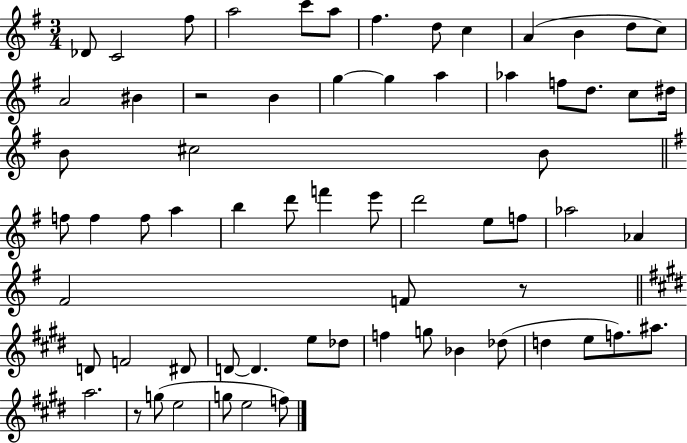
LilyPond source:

{
  \clef treble
  \numericTimeSignature
  \time 3/4
  \key g \major
  des'8 c'2 fis''8 | a''2 c'''8 a''8 | fis''4. d''8 c''4 | a'4( b'4 d''8 c''8) | \break a'2 bis'4 | r2 b'4 | g''4~ g''4 a''4 | aes''4 f''8 d''8. c''8 dis''16 | \break b'8 cis''2 b'8 | \bar "||" \break \key e \minor f''8 f''4 f''8 a''4 | b''4 d'''8 f'''4 e'''8 | d'''2 e''8 f''8 | aes''2 aes'4 | \break fis'2 f'8 r8 | \bar "||" \break \key e \major d'8 f'2 dis'8 | d'8~ d'4. e''8 des''8 | f''4 g''8 bes'4 des''8( | d''4 e''8 f''8.) ais''8. | \break a''2. | r8 g''8( e''2 | g''8 e''2 f''8) | \bar "|."
}